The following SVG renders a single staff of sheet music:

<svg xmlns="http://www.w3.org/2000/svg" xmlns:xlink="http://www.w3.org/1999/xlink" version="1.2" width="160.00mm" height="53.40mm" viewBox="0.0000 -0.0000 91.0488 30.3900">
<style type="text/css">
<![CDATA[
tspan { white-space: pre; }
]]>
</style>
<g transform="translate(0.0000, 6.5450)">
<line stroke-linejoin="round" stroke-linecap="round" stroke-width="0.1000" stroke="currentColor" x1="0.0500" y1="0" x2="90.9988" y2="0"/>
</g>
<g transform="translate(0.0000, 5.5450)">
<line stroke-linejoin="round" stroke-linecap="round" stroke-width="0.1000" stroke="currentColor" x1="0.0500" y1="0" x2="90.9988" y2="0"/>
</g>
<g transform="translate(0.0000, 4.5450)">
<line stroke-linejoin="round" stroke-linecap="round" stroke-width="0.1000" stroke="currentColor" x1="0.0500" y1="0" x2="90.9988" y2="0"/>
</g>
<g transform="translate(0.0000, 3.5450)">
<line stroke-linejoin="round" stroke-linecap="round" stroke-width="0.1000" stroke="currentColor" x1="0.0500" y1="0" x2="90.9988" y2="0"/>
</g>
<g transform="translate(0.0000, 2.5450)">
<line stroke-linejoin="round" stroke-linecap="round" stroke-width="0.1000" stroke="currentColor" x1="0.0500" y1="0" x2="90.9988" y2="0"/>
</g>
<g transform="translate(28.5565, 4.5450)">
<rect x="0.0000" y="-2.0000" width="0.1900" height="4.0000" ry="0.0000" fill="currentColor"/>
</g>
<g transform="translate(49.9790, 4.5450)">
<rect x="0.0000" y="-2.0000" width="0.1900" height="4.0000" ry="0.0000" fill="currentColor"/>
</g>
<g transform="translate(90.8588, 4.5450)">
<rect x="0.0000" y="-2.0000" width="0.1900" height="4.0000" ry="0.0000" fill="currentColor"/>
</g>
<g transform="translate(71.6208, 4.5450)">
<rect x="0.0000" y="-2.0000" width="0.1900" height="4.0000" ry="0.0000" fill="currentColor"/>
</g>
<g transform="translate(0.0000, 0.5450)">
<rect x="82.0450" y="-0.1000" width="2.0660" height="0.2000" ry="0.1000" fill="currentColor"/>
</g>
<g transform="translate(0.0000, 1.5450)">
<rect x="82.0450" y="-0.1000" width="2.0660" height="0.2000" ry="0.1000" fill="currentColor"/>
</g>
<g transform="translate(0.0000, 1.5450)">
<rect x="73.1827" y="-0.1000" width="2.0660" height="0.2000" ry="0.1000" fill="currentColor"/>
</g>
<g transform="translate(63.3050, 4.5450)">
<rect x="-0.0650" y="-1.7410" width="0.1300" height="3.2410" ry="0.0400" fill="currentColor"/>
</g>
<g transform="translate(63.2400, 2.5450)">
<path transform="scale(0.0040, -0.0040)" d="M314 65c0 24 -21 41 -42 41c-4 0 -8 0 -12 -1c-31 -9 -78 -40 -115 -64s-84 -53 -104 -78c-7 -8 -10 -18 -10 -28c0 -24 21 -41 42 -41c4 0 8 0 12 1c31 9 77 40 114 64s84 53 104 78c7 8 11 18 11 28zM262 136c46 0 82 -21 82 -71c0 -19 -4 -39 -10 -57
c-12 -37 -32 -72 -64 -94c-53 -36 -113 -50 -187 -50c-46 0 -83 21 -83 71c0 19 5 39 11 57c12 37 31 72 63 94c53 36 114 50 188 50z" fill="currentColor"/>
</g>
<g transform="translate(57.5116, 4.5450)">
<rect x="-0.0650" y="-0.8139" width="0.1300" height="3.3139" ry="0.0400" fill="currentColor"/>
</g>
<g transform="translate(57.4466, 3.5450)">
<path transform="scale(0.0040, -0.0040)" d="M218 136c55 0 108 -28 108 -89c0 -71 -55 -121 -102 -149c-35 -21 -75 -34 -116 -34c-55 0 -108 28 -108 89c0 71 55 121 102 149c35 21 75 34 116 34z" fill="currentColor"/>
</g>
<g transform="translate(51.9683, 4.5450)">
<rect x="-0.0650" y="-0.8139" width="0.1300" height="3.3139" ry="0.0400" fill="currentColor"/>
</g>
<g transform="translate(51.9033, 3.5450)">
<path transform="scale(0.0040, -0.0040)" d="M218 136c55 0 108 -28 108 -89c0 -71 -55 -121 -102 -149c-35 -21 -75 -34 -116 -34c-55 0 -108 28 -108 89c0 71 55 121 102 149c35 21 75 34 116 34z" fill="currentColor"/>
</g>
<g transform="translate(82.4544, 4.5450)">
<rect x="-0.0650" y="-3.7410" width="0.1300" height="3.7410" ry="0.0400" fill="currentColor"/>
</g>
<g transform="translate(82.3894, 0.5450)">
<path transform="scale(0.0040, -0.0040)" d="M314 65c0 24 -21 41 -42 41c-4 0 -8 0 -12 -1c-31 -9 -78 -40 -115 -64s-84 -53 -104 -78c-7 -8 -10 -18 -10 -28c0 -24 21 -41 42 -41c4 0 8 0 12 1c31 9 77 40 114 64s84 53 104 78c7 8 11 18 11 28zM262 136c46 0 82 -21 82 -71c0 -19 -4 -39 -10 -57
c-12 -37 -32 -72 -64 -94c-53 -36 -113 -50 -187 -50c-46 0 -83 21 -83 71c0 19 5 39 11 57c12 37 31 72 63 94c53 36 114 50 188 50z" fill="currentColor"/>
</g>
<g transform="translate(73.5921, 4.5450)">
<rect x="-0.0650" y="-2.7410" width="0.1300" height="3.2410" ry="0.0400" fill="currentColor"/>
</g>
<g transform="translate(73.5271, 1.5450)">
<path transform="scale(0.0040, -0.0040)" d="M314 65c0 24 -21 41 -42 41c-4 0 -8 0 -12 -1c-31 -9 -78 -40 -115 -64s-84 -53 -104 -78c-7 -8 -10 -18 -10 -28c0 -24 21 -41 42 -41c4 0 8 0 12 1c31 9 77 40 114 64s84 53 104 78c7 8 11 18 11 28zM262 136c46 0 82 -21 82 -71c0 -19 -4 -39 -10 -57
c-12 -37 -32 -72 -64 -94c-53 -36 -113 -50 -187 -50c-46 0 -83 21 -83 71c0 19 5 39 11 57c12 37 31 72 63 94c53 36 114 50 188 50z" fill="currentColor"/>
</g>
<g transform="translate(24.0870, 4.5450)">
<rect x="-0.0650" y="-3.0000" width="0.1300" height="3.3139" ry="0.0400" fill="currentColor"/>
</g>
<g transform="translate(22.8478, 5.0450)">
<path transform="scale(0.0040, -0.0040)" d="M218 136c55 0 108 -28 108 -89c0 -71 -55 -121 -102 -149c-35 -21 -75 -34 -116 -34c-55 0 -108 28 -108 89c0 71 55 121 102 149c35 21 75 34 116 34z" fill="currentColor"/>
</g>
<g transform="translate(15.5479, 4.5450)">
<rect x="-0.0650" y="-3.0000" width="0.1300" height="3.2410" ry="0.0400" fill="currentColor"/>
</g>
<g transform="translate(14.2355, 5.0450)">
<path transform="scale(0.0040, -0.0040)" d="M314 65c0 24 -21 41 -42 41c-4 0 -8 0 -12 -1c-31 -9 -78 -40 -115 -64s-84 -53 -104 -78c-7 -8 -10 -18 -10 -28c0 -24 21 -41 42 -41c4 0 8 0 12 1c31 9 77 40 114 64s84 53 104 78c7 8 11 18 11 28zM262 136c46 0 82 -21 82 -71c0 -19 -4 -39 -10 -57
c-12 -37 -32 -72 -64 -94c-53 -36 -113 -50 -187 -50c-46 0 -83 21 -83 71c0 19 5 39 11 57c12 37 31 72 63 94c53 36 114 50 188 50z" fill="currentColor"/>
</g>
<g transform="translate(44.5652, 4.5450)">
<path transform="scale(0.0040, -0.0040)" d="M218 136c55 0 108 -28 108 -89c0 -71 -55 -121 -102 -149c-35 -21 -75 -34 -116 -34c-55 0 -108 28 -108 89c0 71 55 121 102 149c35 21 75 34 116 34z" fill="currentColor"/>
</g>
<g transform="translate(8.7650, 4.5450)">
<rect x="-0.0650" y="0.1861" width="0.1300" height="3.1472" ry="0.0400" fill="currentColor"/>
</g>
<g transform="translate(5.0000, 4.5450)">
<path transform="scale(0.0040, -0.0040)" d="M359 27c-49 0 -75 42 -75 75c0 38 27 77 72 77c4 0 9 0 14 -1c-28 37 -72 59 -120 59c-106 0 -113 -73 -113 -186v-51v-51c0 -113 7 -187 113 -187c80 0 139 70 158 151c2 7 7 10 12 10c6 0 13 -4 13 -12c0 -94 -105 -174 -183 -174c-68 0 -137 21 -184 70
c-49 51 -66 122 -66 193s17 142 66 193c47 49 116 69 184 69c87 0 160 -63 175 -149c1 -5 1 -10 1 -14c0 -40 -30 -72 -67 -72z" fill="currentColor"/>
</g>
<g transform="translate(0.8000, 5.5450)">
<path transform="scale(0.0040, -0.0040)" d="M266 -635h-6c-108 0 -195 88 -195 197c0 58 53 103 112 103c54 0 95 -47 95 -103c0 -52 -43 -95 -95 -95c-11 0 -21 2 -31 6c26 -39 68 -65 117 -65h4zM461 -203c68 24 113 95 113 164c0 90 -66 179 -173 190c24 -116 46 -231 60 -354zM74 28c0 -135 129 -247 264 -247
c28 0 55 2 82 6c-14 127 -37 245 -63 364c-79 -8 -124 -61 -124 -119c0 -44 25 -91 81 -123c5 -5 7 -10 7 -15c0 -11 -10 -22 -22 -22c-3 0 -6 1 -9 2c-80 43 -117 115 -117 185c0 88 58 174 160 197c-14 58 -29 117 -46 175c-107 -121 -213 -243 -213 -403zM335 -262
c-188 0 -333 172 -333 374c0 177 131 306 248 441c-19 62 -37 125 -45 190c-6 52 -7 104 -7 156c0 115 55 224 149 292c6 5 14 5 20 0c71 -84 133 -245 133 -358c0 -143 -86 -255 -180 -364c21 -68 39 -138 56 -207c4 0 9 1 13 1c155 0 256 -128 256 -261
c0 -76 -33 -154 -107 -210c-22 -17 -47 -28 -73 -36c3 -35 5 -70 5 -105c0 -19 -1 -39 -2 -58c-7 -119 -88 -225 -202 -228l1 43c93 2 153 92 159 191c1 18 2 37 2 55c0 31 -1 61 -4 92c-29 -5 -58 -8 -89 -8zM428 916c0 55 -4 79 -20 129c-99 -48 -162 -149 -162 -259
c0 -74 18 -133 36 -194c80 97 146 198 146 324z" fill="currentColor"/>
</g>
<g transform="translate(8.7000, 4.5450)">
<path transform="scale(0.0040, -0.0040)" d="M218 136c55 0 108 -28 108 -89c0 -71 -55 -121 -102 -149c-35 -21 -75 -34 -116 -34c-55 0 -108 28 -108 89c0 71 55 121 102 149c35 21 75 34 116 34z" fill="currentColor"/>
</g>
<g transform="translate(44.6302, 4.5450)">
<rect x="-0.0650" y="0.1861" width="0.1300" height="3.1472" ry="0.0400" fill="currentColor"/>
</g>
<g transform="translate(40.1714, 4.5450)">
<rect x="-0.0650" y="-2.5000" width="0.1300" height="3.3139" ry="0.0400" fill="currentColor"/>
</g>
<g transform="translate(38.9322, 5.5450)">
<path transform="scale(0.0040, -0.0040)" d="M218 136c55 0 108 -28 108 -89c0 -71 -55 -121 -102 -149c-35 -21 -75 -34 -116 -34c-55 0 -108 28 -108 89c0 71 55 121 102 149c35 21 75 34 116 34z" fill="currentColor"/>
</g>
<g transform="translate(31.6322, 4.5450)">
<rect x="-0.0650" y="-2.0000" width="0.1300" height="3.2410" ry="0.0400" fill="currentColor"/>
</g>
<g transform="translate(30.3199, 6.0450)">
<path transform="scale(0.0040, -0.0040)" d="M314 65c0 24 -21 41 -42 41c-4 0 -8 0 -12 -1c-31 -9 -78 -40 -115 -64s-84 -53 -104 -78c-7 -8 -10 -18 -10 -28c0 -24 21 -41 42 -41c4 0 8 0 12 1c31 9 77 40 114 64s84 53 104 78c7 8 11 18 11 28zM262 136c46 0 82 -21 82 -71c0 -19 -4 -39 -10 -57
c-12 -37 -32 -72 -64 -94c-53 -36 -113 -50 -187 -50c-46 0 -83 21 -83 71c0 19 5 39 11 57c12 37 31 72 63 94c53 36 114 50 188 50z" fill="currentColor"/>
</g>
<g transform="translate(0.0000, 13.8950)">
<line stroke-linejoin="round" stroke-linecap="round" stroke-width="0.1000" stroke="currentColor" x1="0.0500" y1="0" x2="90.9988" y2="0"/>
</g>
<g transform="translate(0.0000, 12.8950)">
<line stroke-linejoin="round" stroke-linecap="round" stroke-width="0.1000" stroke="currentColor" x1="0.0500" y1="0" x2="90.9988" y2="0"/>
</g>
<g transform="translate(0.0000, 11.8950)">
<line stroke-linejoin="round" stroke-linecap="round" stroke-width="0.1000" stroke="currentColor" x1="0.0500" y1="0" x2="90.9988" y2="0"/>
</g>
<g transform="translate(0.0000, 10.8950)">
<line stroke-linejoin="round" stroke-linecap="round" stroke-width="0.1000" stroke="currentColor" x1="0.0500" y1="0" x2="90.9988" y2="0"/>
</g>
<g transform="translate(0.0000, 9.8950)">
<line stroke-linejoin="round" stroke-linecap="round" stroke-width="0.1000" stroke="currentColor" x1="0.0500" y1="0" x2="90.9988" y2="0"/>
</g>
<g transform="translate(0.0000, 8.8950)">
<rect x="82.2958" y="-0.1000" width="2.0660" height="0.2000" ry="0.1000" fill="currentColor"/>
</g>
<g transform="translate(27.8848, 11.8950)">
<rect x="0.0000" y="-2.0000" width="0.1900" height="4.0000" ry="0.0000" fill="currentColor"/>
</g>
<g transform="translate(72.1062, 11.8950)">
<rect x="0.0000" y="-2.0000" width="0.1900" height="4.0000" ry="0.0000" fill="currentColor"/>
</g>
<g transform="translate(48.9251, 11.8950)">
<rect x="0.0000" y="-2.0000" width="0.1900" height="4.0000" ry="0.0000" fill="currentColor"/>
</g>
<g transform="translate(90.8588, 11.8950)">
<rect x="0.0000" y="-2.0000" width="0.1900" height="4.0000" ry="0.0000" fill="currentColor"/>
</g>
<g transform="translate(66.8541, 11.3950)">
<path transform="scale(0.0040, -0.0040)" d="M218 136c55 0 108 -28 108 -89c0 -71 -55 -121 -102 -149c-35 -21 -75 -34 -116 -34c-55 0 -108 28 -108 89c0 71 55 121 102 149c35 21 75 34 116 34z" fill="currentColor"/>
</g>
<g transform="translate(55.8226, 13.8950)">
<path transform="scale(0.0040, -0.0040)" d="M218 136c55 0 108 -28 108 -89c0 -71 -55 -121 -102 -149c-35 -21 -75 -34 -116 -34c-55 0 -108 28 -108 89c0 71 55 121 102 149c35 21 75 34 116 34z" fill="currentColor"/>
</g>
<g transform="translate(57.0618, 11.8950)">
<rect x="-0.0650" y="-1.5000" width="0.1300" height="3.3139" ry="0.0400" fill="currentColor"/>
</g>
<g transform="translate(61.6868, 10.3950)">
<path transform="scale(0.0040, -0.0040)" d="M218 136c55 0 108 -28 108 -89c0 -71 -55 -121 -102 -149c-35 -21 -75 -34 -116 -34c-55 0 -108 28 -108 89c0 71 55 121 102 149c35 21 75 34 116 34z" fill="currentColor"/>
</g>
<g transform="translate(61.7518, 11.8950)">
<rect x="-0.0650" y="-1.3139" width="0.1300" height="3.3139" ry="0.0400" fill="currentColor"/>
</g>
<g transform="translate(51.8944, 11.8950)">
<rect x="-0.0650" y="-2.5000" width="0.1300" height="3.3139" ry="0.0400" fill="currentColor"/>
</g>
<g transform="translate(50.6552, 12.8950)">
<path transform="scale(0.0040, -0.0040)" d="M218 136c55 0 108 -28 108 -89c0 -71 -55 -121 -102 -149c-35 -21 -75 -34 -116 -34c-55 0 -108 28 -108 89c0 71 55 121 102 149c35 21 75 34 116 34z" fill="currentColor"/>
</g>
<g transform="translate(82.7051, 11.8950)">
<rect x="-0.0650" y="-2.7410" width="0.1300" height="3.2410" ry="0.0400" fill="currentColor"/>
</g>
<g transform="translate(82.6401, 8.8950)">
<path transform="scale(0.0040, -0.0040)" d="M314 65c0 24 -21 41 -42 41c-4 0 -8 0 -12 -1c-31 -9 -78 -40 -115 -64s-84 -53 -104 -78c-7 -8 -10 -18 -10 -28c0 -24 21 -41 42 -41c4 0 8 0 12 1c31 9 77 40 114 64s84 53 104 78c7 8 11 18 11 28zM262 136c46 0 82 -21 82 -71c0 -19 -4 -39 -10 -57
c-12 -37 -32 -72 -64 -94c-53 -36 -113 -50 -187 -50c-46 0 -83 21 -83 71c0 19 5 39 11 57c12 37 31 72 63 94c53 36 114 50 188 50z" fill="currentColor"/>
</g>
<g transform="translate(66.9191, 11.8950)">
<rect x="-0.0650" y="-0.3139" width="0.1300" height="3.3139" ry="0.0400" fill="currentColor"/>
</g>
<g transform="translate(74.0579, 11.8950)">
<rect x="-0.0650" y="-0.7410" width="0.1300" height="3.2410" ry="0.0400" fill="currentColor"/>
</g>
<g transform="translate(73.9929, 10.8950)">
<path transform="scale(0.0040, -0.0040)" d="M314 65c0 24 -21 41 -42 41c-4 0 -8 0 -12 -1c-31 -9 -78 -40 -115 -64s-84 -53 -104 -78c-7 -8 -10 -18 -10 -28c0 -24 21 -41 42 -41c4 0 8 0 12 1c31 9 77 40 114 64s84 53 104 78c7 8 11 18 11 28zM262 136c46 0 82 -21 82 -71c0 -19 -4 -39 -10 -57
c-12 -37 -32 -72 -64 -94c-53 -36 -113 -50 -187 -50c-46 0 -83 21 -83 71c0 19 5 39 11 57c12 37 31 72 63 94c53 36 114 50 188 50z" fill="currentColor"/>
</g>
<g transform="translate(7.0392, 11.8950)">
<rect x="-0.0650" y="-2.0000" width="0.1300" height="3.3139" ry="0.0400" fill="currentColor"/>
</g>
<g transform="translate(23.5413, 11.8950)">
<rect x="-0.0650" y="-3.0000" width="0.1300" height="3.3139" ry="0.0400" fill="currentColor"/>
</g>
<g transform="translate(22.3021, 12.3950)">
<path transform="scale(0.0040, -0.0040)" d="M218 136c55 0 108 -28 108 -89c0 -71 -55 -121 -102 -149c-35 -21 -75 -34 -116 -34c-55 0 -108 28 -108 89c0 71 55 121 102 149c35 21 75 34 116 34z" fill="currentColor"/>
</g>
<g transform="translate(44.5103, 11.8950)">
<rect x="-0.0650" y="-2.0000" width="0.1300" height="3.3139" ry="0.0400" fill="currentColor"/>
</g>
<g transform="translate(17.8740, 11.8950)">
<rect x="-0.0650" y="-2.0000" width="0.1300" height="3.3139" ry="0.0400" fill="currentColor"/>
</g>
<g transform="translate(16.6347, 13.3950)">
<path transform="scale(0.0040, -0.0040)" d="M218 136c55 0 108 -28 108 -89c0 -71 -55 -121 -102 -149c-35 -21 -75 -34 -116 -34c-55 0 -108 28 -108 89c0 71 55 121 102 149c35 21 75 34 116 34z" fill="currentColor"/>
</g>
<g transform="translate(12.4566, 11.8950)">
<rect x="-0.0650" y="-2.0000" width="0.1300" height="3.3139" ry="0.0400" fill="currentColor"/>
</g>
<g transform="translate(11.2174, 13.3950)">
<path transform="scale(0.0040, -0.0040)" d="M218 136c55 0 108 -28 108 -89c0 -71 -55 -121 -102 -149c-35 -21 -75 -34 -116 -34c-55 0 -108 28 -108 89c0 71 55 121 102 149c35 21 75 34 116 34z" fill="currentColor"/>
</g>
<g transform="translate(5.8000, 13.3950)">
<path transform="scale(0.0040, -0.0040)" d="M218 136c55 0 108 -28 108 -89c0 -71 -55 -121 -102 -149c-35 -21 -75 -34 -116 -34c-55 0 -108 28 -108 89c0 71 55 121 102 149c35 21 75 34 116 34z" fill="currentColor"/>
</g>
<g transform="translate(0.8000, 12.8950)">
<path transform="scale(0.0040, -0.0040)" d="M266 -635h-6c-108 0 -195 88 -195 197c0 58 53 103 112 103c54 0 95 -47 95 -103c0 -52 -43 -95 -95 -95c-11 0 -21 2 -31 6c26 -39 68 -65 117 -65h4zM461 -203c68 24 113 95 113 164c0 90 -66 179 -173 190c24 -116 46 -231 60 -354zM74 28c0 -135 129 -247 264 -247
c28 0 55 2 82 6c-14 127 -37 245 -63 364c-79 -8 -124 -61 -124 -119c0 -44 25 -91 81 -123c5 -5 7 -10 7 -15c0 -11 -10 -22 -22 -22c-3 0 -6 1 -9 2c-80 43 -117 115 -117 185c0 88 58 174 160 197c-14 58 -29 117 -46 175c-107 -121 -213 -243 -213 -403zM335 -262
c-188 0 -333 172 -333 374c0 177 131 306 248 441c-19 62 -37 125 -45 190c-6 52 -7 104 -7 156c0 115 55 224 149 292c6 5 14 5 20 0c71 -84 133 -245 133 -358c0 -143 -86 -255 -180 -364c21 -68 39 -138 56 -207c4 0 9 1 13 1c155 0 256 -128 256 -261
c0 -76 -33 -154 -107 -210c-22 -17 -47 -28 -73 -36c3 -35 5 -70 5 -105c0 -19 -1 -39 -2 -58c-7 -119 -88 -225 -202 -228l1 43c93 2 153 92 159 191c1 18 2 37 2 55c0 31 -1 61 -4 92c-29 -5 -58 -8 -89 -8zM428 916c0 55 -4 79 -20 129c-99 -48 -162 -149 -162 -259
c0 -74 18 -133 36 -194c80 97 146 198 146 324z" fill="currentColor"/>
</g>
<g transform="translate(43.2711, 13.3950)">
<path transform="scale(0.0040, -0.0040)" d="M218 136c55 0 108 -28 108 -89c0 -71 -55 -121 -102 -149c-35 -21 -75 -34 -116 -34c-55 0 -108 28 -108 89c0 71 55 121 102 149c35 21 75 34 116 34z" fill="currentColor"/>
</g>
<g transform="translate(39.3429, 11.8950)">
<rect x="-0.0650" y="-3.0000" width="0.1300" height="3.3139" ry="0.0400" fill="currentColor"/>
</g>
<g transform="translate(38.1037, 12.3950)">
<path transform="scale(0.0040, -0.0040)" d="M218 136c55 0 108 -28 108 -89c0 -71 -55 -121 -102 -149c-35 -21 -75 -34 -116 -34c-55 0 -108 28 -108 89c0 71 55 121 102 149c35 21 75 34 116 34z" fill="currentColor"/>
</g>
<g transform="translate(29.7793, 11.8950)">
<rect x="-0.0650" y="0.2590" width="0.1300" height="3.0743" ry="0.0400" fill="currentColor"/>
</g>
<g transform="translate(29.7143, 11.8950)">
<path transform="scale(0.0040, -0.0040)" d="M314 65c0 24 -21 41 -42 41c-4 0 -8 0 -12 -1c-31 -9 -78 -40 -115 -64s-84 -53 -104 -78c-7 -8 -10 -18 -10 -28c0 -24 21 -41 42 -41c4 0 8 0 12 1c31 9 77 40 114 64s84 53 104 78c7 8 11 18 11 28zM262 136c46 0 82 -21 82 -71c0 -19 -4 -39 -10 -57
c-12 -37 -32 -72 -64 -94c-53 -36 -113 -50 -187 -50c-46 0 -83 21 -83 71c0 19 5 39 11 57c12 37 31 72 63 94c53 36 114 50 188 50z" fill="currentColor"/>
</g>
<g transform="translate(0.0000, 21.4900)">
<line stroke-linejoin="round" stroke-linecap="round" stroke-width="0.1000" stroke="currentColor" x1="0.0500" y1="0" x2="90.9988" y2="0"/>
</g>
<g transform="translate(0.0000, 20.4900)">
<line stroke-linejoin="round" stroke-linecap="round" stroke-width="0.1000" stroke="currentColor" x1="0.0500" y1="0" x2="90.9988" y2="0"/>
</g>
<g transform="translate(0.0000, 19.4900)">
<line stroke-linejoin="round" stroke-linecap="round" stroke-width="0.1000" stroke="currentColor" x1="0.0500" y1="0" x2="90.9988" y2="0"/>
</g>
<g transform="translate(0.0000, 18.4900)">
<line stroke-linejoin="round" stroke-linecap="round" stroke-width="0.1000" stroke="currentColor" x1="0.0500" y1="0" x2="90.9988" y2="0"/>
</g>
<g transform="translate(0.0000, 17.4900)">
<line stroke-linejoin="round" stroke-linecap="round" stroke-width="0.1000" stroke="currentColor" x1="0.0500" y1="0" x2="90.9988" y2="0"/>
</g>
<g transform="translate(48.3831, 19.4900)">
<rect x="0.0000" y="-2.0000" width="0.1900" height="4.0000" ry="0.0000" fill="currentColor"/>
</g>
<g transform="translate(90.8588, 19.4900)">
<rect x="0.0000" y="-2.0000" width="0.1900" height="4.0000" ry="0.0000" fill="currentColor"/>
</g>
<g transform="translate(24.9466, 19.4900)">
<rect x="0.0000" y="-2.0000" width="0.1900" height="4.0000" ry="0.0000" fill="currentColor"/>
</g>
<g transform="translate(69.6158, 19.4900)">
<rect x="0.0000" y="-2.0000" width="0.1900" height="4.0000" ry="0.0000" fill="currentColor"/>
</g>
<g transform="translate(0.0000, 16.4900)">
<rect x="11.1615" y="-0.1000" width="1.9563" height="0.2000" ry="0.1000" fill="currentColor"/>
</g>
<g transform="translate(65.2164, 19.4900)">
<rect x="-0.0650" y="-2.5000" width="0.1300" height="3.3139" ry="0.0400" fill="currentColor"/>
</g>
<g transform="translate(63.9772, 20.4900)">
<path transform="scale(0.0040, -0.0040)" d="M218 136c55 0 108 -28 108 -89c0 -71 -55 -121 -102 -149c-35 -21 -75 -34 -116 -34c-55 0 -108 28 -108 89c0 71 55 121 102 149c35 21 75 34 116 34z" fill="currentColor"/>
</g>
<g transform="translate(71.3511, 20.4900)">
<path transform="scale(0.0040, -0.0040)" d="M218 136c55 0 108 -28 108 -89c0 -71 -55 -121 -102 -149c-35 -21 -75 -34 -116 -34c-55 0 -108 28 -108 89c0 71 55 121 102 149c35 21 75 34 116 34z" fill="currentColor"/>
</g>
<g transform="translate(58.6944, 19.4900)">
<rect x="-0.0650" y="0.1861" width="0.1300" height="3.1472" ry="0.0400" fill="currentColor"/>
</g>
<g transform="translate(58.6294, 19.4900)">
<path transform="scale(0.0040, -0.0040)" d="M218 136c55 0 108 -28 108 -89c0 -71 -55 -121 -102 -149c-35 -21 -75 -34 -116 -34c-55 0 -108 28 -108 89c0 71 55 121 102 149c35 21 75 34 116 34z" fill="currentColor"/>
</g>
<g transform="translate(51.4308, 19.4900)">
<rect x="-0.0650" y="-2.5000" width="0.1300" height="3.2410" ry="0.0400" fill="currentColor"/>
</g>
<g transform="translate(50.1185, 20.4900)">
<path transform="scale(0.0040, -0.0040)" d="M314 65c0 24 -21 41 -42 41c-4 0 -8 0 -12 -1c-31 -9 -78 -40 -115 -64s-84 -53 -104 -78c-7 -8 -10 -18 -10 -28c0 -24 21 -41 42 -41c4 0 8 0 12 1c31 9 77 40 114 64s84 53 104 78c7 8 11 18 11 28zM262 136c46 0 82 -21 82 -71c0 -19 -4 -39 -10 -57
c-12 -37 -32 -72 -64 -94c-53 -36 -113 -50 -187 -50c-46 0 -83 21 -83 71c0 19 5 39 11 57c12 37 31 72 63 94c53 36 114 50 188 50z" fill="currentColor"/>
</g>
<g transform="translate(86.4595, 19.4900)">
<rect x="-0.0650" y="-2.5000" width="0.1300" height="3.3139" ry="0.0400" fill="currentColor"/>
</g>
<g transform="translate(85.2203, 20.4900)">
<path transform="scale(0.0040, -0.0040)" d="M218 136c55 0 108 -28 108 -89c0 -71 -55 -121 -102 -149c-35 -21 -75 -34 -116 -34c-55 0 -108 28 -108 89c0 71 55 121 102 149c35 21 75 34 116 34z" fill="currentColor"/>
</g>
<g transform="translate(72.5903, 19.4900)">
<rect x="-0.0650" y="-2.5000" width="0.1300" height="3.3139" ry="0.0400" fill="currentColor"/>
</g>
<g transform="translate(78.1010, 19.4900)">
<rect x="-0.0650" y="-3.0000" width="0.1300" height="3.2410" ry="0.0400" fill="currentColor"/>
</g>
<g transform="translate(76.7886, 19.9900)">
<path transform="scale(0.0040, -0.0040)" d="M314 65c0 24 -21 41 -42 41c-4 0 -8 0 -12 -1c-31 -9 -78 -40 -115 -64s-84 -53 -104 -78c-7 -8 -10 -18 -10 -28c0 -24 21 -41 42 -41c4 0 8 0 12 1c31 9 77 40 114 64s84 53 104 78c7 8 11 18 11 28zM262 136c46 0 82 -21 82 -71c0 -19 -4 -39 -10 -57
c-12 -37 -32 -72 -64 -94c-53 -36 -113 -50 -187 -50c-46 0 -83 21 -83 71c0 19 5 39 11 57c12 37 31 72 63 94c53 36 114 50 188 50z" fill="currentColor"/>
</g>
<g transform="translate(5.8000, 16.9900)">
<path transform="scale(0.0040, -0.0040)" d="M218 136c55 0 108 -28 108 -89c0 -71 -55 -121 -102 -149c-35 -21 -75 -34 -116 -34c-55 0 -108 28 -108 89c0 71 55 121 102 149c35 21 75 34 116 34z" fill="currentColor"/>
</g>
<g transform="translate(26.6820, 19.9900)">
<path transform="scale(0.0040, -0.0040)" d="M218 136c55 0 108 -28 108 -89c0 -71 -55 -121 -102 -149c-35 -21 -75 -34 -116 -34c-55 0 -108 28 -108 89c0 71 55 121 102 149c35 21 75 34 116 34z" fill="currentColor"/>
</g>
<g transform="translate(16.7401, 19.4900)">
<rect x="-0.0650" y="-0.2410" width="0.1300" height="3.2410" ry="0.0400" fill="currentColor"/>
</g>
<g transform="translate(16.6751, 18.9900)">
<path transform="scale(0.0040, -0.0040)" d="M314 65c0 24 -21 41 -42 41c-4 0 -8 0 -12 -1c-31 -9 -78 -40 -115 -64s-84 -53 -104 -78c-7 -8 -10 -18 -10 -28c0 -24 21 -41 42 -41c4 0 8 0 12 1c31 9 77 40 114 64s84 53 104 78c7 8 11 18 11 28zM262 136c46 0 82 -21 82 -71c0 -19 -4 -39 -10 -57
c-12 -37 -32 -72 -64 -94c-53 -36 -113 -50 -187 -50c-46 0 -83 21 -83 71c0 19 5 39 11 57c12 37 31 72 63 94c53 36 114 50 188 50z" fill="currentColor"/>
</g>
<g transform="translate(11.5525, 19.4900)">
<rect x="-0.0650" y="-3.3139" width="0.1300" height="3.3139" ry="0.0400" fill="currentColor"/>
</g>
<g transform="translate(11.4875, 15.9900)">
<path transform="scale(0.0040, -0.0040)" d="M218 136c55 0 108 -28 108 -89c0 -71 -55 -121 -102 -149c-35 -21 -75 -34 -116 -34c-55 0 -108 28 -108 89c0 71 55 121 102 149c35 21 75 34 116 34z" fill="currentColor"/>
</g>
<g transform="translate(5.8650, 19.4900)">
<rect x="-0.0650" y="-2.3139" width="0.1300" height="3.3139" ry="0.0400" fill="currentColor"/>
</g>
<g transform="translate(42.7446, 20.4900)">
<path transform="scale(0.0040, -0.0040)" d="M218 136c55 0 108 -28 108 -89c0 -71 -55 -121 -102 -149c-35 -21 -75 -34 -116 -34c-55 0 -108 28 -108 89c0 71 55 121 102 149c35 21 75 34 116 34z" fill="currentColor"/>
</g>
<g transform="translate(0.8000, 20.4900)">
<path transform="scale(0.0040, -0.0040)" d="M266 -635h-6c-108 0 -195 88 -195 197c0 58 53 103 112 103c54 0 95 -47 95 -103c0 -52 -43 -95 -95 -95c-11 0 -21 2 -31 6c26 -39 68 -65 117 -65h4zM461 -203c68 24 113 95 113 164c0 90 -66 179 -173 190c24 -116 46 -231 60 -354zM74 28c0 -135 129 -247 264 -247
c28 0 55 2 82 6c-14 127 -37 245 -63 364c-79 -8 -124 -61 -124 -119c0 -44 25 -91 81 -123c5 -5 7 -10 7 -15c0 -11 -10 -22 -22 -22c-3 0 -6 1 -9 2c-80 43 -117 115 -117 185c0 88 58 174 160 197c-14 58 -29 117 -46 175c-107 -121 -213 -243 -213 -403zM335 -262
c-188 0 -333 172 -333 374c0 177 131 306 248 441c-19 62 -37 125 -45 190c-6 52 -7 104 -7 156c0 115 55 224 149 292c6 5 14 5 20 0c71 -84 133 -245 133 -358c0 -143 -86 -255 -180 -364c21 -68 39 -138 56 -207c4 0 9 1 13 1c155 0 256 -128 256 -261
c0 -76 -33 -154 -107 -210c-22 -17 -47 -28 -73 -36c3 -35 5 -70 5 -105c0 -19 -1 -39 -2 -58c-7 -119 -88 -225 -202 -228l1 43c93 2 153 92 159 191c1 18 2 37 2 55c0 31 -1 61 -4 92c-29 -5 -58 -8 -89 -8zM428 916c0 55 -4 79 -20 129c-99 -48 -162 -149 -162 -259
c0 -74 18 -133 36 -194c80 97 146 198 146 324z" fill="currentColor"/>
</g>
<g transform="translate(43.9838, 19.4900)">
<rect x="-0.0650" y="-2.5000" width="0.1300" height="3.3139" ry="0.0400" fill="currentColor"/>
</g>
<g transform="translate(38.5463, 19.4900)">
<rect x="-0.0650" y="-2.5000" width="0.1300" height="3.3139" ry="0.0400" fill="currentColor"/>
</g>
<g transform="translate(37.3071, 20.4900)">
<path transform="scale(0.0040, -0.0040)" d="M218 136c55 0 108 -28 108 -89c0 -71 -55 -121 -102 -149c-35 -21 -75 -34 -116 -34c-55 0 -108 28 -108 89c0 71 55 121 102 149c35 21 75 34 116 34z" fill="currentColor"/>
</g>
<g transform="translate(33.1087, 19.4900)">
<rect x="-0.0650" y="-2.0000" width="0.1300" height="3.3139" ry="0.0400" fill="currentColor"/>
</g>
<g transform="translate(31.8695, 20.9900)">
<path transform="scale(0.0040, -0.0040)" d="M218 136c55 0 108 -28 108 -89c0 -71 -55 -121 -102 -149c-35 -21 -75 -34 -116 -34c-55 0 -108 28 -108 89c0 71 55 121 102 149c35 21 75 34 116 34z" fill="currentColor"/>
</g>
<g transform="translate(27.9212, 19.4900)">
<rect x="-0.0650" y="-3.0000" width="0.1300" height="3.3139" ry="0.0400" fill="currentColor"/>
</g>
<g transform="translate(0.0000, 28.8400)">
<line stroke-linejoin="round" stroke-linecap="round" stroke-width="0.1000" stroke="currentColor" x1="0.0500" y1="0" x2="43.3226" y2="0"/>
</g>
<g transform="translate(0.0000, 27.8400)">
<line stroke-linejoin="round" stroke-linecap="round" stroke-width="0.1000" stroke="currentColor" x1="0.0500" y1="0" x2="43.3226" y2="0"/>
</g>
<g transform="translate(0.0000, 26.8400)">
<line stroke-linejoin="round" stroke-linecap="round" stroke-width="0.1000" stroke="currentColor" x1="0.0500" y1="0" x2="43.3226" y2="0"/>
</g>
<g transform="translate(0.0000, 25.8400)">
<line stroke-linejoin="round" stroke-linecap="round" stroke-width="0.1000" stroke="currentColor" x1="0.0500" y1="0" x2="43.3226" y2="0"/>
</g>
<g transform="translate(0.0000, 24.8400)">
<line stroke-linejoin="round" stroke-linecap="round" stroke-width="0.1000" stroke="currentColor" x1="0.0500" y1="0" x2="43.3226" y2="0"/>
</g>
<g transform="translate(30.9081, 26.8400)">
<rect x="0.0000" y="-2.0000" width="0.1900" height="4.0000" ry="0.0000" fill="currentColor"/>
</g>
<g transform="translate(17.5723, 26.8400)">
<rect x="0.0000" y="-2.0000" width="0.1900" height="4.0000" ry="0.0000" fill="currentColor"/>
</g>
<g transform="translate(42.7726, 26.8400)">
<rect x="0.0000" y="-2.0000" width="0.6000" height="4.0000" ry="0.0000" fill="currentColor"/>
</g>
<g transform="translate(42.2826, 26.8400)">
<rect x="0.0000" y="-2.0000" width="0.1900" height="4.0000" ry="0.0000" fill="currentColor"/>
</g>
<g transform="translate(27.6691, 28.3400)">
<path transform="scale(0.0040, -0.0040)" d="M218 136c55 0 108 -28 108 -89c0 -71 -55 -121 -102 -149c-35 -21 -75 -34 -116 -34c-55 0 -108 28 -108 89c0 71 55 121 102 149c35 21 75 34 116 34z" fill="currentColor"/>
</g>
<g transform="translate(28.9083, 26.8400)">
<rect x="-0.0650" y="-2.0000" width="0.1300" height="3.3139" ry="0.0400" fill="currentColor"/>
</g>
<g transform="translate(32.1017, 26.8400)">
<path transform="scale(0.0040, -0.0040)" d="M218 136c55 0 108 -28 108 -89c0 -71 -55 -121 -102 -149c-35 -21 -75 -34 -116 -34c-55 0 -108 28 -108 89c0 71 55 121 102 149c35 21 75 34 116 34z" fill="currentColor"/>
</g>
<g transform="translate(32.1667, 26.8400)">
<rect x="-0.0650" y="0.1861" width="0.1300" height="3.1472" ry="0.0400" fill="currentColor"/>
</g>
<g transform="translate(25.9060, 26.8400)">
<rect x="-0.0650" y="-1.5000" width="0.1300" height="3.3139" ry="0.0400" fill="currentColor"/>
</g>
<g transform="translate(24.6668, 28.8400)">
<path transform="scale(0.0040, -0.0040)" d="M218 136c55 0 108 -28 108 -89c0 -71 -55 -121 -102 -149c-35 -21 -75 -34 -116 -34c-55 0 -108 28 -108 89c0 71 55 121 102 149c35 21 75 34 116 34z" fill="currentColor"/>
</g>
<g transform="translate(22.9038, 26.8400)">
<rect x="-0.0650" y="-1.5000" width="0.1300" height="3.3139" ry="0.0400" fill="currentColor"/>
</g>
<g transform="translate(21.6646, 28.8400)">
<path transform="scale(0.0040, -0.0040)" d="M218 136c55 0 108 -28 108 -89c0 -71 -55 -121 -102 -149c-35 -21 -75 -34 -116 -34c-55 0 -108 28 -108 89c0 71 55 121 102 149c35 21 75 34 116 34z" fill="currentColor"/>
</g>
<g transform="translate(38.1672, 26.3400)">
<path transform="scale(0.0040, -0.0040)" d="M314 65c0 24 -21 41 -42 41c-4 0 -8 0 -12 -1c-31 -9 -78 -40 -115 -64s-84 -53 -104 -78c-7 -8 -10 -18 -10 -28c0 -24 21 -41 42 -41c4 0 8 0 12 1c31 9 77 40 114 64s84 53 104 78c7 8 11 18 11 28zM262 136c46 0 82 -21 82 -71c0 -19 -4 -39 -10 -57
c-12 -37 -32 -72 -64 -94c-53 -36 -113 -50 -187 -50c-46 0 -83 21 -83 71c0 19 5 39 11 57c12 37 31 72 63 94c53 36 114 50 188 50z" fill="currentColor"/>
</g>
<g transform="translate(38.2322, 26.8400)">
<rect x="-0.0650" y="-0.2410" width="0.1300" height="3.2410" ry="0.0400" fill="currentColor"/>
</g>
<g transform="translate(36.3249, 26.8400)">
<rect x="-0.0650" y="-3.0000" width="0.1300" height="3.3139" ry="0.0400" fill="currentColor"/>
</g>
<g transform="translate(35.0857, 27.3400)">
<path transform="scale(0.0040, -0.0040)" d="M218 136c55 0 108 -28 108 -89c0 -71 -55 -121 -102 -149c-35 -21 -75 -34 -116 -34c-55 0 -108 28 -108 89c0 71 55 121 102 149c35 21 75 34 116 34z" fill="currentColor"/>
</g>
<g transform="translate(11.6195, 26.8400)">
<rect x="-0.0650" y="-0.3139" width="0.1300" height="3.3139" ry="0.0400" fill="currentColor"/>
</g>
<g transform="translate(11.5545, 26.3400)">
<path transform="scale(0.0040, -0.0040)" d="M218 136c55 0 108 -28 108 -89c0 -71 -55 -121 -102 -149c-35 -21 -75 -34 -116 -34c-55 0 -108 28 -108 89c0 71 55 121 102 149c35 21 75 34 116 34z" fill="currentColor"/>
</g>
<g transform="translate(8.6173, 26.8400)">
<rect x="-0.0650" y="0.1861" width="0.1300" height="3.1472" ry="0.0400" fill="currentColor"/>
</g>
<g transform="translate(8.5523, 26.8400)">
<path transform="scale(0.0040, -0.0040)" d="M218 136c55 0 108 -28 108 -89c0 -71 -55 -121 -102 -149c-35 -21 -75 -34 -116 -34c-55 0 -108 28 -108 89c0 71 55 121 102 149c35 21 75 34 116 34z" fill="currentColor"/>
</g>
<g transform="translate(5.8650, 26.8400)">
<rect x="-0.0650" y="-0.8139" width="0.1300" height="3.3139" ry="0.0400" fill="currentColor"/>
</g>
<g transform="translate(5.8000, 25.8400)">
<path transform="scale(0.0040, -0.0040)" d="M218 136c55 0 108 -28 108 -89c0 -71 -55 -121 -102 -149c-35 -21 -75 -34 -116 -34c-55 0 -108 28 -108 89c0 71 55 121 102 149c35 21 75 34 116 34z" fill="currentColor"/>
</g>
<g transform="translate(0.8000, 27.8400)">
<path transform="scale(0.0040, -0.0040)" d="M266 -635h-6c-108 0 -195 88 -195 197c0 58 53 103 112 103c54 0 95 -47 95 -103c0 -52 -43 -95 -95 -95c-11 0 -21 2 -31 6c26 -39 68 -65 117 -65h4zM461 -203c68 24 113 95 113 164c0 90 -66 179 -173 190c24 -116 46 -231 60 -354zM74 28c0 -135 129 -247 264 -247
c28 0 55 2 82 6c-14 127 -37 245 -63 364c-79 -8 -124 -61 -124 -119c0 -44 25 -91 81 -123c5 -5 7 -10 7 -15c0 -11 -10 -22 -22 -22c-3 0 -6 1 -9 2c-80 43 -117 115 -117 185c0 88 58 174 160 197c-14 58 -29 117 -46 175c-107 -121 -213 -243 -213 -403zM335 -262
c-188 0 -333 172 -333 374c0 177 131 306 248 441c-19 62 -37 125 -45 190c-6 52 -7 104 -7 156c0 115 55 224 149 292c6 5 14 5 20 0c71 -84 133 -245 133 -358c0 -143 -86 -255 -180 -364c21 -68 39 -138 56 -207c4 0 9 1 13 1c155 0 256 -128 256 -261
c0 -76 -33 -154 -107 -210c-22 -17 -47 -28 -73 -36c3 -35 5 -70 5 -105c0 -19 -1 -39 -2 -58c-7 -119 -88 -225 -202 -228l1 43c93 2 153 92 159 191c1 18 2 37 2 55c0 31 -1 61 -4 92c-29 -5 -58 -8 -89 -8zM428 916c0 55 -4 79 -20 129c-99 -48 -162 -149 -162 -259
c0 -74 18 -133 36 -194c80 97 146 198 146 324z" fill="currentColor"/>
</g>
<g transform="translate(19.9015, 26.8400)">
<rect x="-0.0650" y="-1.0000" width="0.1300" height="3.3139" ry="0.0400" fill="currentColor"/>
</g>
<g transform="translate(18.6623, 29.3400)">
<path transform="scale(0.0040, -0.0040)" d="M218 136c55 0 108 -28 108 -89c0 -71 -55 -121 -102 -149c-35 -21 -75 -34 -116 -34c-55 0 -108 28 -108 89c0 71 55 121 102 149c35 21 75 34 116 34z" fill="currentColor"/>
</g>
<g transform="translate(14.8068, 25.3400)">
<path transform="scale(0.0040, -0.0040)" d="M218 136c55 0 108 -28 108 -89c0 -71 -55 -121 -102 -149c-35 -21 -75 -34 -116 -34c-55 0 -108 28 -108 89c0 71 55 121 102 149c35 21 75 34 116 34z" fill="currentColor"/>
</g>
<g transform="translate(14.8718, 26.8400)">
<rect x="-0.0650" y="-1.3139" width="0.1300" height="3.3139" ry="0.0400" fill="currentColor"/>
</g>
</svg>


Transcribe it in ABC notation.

X:1
T:
M:C
L:1/8
K:C
B2 A4 A2 | F4 G2 B2 | d2 d2 f4 | a4 c'4 |
F2 F2 F2 A2 | B4 A2 F2 | G2 E2 e2 c2 | d4 a4 |
g2 b2 c4 | A2 F2 G2 G2 | G4 B2 G2 | G2 A4 G2 |
d2 B2 c2 e2 | D2 E2 E2 F2 | B2 A2 c4 |]